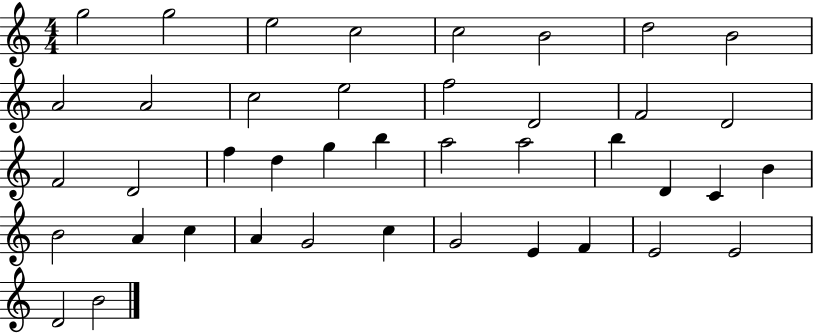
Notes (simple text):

G5/h G5/h E5/h C5/h C5/h B4/h D5/h B4/h A4/h A4/h C5/h E5/h F5/h D4/h F4/h D4/h F4/h D4/h F5/q D5/q G5/q B5/q A5/h A5/h B5/q D4/q C4/q B4/q B4/h A4/q C5/q A4/q G4/h C5/q G4/h E4/q F4/q E4/h E4/h D4/h B4/h